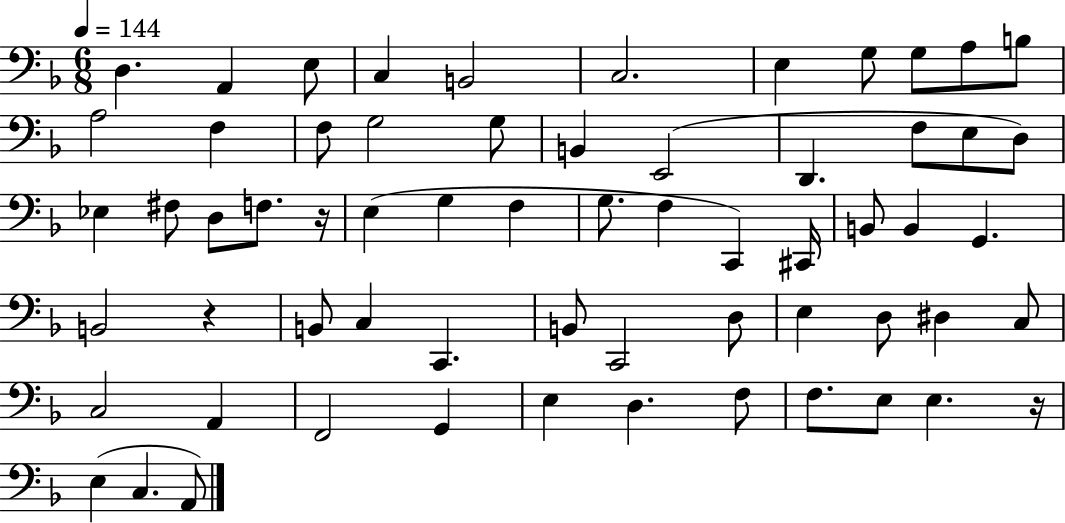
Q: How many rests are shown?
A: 3